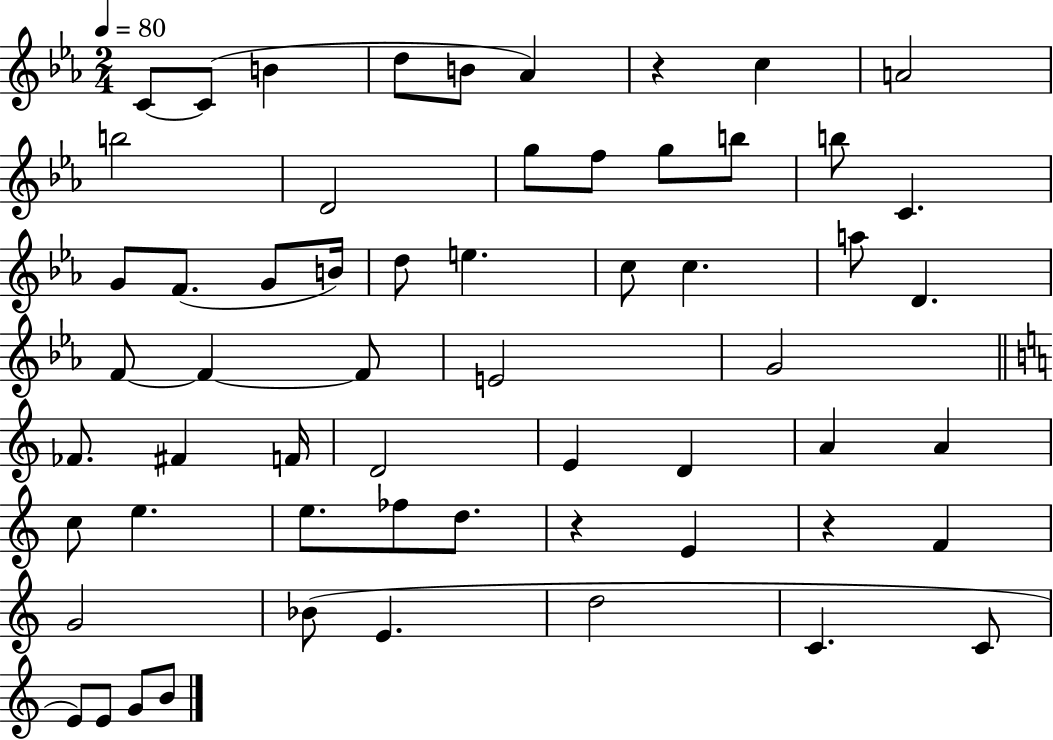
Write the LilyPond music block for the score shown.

{
  \clef treble
  \numericTimeSignature
  \time 2/4
  \key ees \major
  \tempo 4 = 80
  c'8~ c'8( b'4 | d''8 b'8 aes'4) | r4 c''4 | a'2 | \break b''2 | d'2 | g''8 f''8 g''8 b''8 | b''8 c'4. | \break g'8 f'8.( g'8 b'16) | d''8 e''4. | c''8 c''4. | a''8 d'4. | \break f'8~ f'4~ f'8 | e'2 | g'2 | \bar "||" \break \key a \minor fes'8. fis'4 f'16 | d'2 | e'4 d'4 | a'4 a'4 | \break c''8 e''4. | e''8. fes''8 d''8. | r4 e'4 | r4 f'4 | \break g'2 | bes'8( e'4. | d''2 | c'4. c'8 | \break e'8) e'8 g'8 b'8 | \bar "|."
}